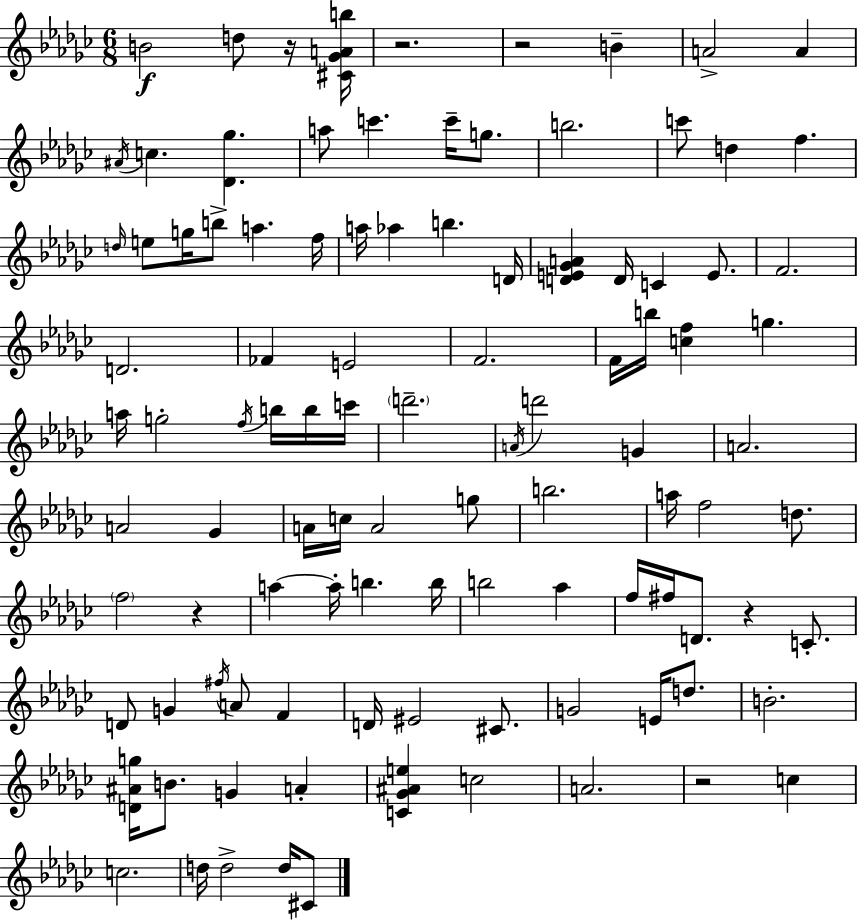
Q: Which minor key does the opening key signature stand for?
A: Eb minor